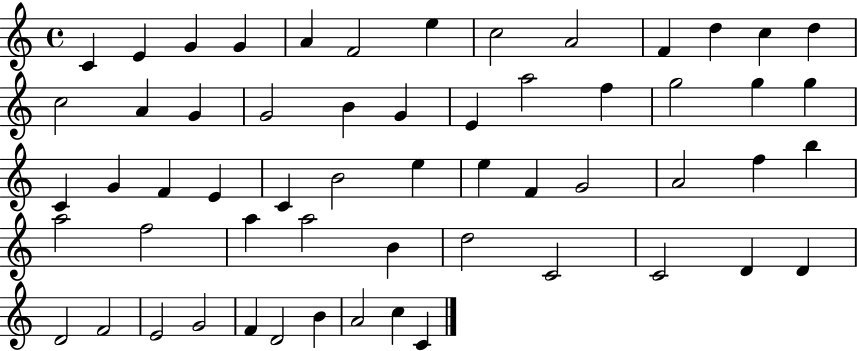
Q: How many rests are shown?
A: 0